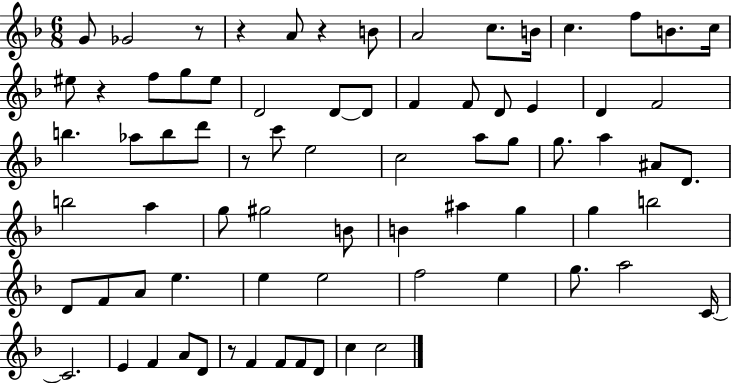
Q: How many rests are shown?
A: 6